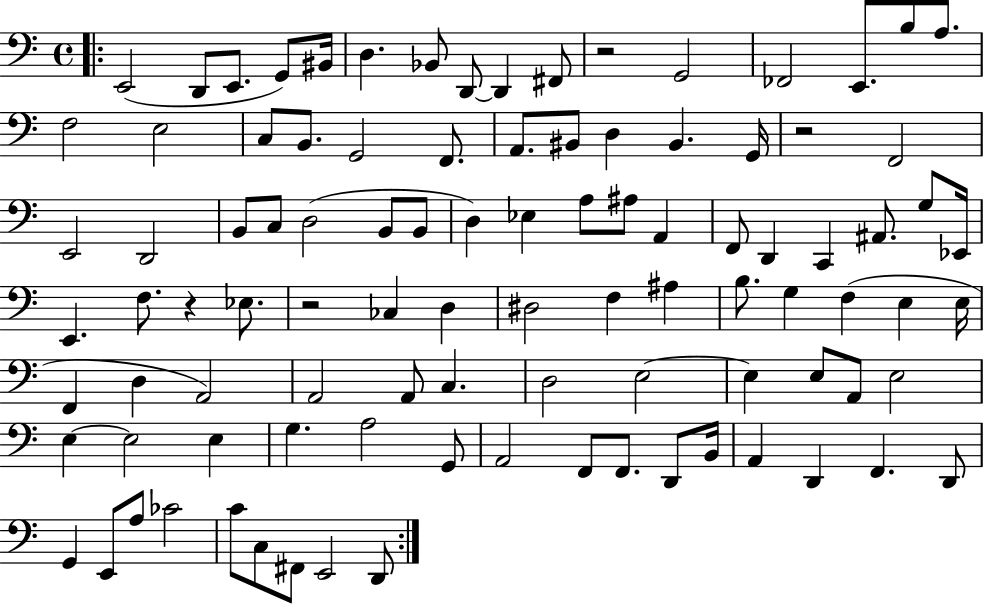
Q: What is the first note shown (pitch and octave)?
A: E2